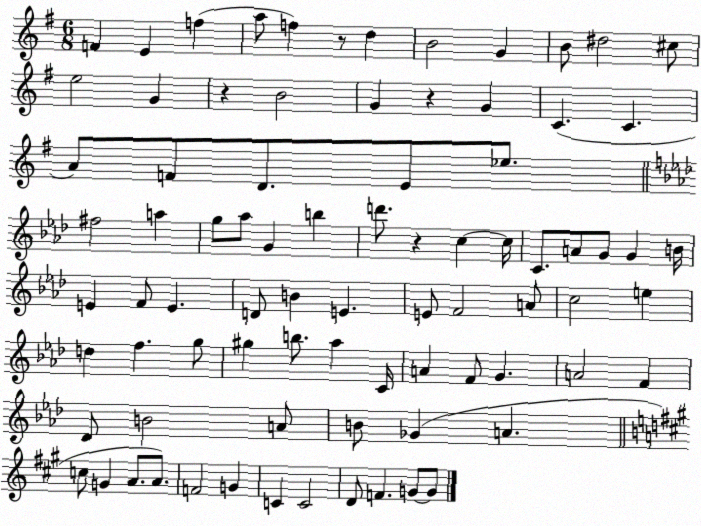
X:1
T:
M:6/8
L:1/8
K:G
=F2 E2 (=f2 | a =f2) z d2 | B4 G2 | B ^d4 ^c |
e4 G2 | z2 B4 | G2 z2 G2 | (C3 C3 |
A) =F D3/2 E _e3/2 ||
K:Fm
^f4 =a2 | g a G2 =b2 | =d'3/2 z2 c2- c/2 | C3/2 =A G G2 =B/2 |
=E2 F =E3 | =D =B2 =E3 | =E F4 =A | c4 =e2 |
=d2 f3 g | ^g2 =b3/2 a2 C/2 | =A2 F G3 | =A4 F2 |
D =B4 =A | =B (_G2 =A3 ||
K:A
=c =G2 A3/2 A3/2) | =F4 =G2 | =C2 =C4 | D =F3 =G- =G |]